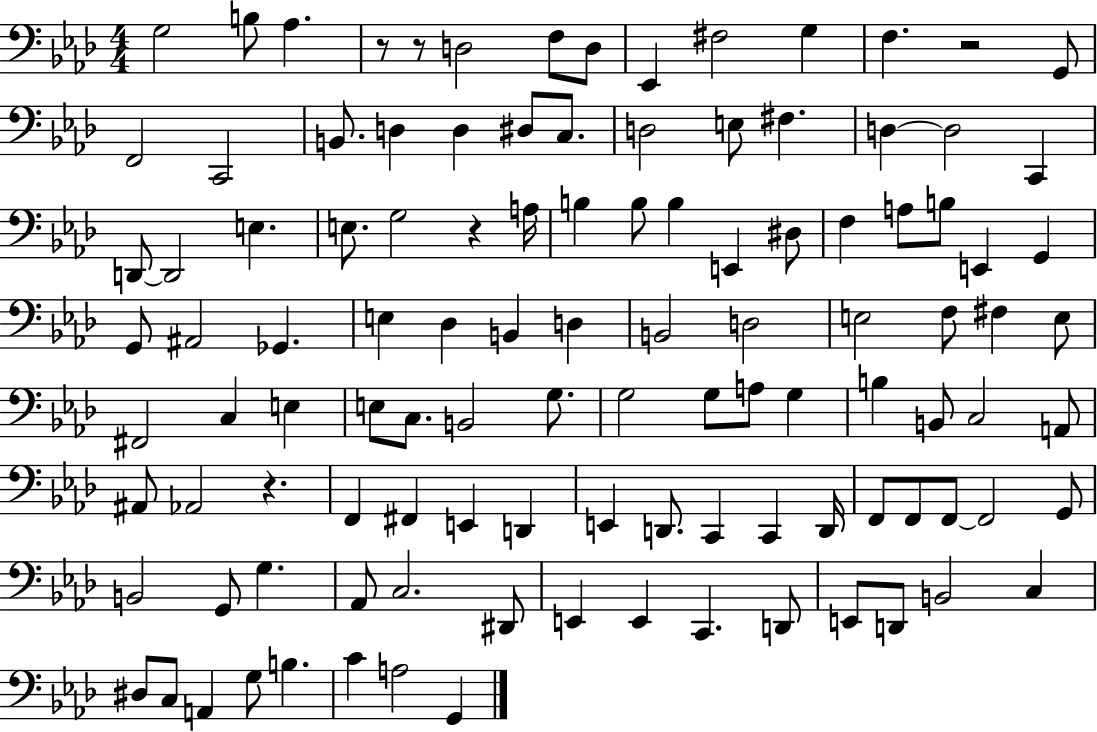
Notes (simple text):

G3/h B3/e Ab3/q. R/e R/e D3/h F3/e D3/e Eb2/q F#3/h G3/q F3/q. R/h G2/e F2/h C2/h B2/e. D3/q D3/q D#3/e C3/e. D3/h E3/e F#3/q. D3/q D3/h C2/q D2/e D2/h E3/q. E3/e. G3/h R/q A3/s B3/q B3/e B3/q E2/q D#3/e F3/q A3/e B3/e E2/q G2/q G2/e A#2/h Gb2/q. E3/q Db3/q B2/q D3/q B2/h D3/h E3/h F3/e F#3/q E3/e F#2/h C3/q E3/q E3/e C3/e. B2/h G3/e. G3/h G3/e A3/e G3/q B3/q B2/e C3/h A2/e A#2/e Ab2/h R/q. F2/q F#2/q E2/q D2/q E2/q D2/e. C2/q C2/q D2/s F2/e F2/e F2/e F2/h G2/e B2/h G2/e G3/q. Ab2/e C3/h. D#2/e E2/q E2/q C2/q. D2/e E2/e D2/e B2/h C3/q D#3/e C3/e A2/q G3/e B3/q. C4/q A3/h G2/q